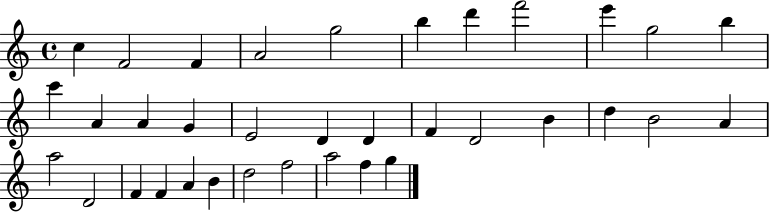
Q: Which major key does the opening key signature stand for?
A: C major